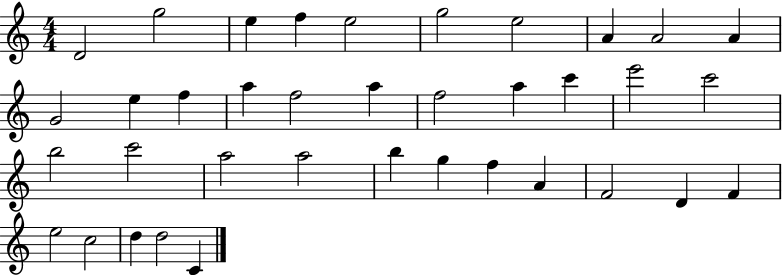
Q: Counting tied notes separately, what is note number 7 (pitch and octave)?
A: E5